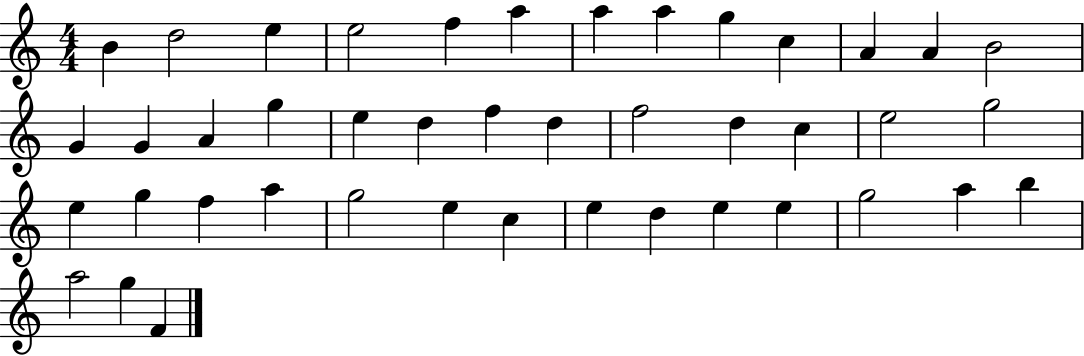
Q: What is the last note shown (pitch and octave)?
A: F4